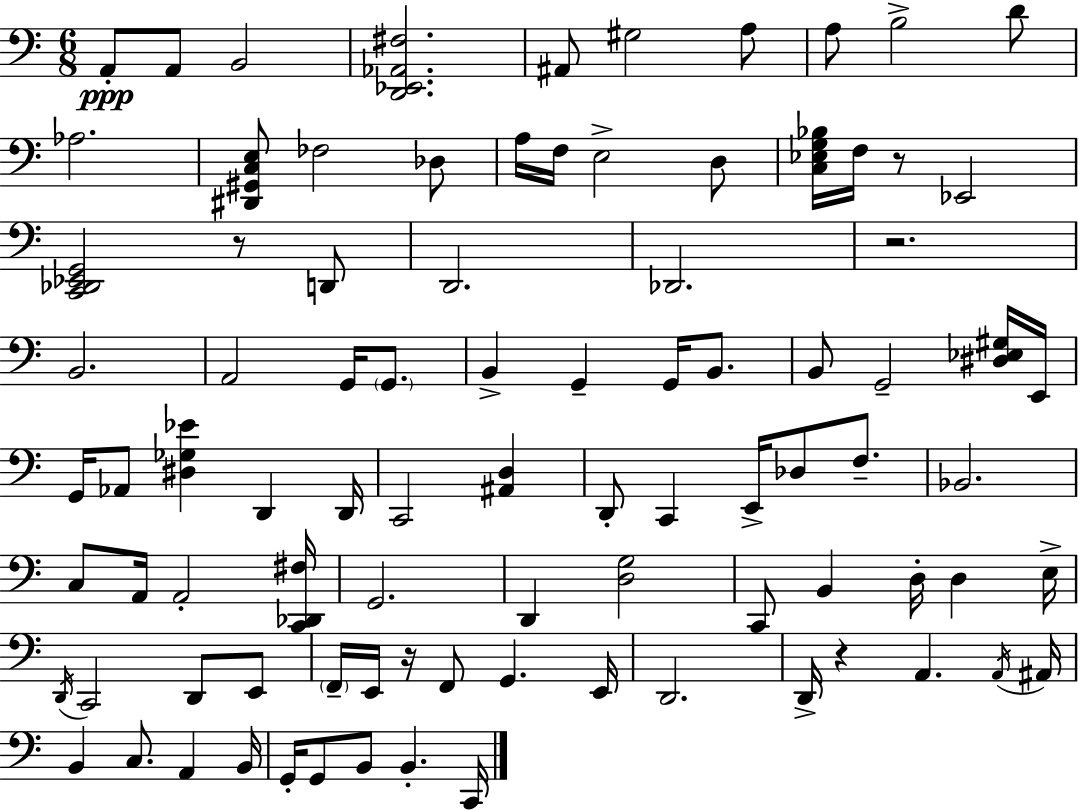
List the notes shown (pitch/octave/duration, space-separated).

A2/e A2/e B2/h [D2,Eb2,Ab2,F#3]/h. A#2/e G#3/h A3/e A3/e B3/h D4/e Ab3/h. [D#2,G#2,C3,E3]/e Fb3/h Db3/e A3/s F3/s E3/h D3/e [C3,Eb3,G3,Bb3]/s F3/s R/e Eb2/h [C2,Db2,Eb2,G2]/h R/e D2/e D2/h. Db2/h. R/h. B2/h. A2/h G2/s G2/e. B2/q G2/q G2/s B2/e. B2/e G2/h [D#3,Eb3,G#3]/s E2/s G2/s Ab2/e [D#3,Gb3,Eb4]/q D2/q D2/s C2/h [A#2,D3]/q D2/e C2/q E2/s Db3/e F3/e. Bb2/h. C3/e A2/s A2/h [C2,Db2,F#3]/s G2/h. D2/q [D3,G3]/h C2/e B2/q D3/s D3/q E3/s {D2/s} C2/h D2/e E2/e F2/s E2/s R/s F2/e G2/q. E2/s D2/h. D2/s R/q A2/q. {A2/s} A#2/s B2/q C3/e. A2/q B2/s G2/s G2/e B2/e B2/q. C2/s